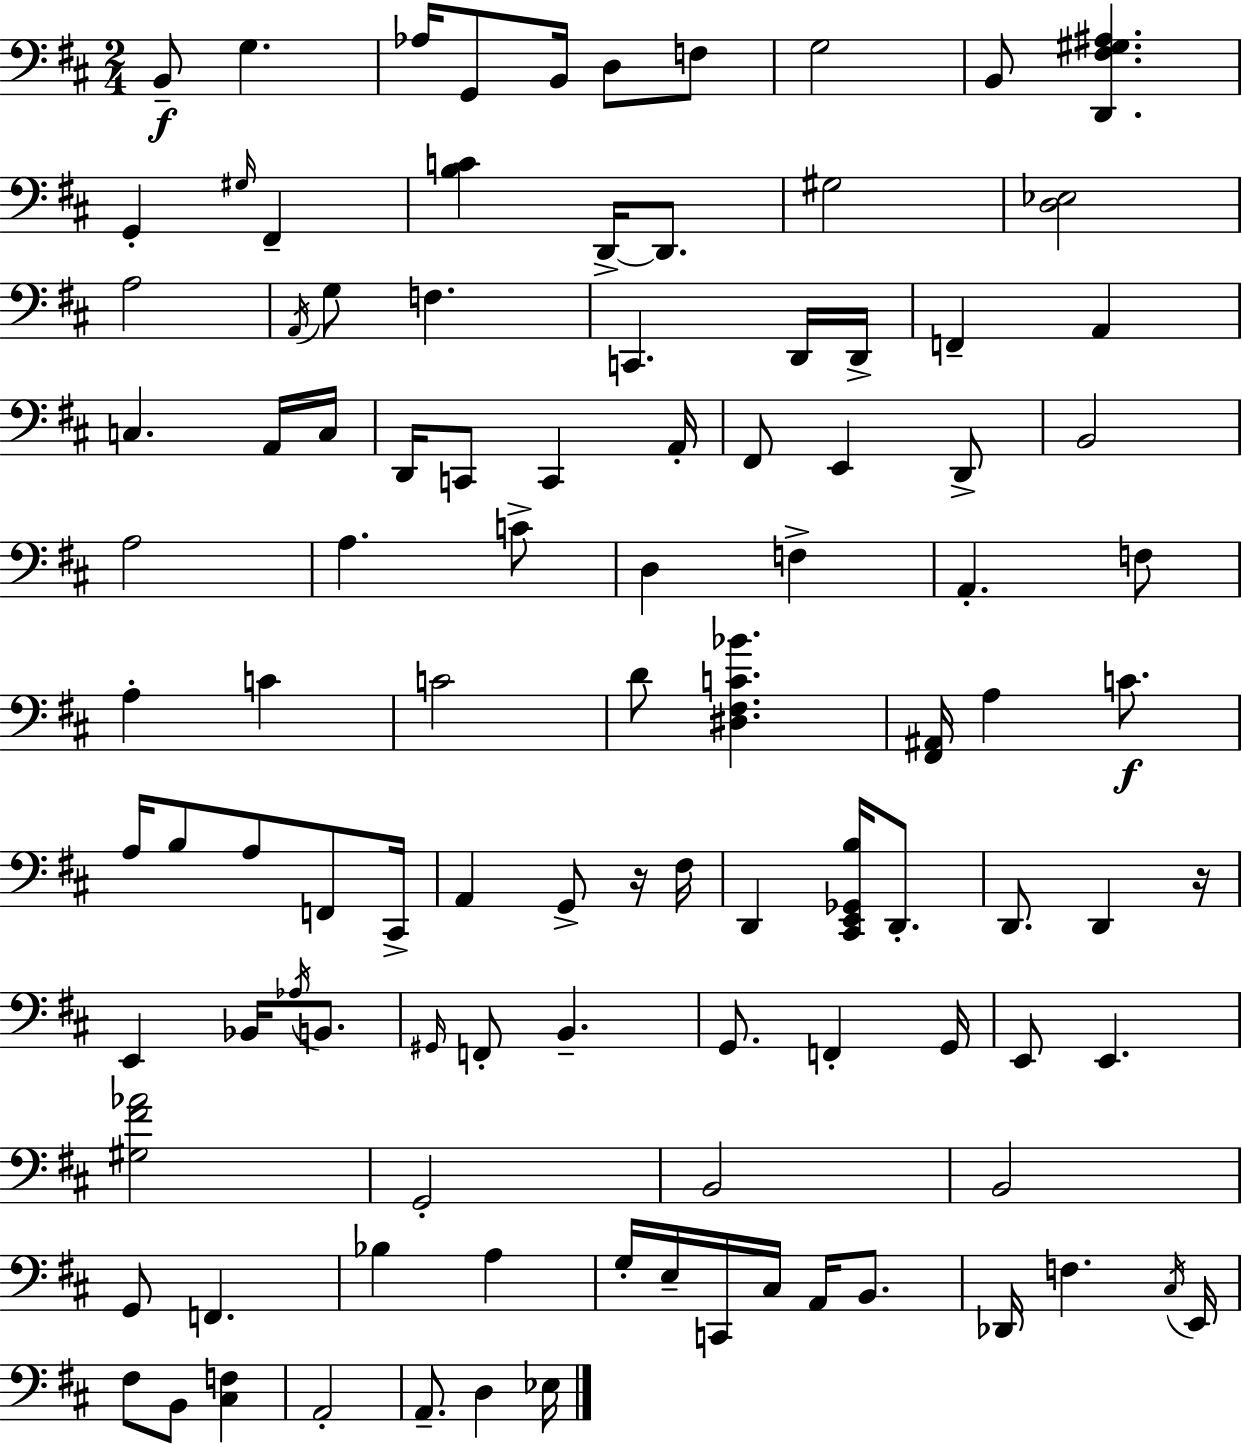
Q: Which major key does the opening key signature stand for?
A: D major